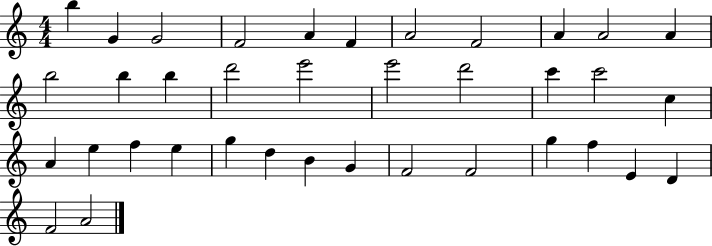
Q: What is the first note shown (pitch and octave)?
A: B5